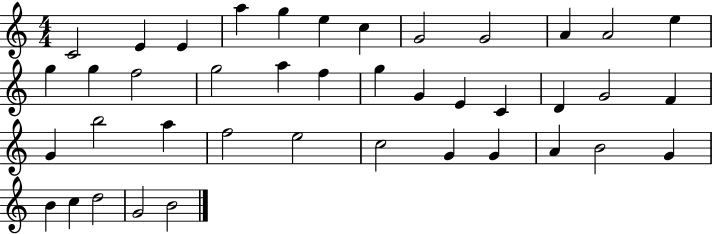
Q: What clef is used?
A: treble